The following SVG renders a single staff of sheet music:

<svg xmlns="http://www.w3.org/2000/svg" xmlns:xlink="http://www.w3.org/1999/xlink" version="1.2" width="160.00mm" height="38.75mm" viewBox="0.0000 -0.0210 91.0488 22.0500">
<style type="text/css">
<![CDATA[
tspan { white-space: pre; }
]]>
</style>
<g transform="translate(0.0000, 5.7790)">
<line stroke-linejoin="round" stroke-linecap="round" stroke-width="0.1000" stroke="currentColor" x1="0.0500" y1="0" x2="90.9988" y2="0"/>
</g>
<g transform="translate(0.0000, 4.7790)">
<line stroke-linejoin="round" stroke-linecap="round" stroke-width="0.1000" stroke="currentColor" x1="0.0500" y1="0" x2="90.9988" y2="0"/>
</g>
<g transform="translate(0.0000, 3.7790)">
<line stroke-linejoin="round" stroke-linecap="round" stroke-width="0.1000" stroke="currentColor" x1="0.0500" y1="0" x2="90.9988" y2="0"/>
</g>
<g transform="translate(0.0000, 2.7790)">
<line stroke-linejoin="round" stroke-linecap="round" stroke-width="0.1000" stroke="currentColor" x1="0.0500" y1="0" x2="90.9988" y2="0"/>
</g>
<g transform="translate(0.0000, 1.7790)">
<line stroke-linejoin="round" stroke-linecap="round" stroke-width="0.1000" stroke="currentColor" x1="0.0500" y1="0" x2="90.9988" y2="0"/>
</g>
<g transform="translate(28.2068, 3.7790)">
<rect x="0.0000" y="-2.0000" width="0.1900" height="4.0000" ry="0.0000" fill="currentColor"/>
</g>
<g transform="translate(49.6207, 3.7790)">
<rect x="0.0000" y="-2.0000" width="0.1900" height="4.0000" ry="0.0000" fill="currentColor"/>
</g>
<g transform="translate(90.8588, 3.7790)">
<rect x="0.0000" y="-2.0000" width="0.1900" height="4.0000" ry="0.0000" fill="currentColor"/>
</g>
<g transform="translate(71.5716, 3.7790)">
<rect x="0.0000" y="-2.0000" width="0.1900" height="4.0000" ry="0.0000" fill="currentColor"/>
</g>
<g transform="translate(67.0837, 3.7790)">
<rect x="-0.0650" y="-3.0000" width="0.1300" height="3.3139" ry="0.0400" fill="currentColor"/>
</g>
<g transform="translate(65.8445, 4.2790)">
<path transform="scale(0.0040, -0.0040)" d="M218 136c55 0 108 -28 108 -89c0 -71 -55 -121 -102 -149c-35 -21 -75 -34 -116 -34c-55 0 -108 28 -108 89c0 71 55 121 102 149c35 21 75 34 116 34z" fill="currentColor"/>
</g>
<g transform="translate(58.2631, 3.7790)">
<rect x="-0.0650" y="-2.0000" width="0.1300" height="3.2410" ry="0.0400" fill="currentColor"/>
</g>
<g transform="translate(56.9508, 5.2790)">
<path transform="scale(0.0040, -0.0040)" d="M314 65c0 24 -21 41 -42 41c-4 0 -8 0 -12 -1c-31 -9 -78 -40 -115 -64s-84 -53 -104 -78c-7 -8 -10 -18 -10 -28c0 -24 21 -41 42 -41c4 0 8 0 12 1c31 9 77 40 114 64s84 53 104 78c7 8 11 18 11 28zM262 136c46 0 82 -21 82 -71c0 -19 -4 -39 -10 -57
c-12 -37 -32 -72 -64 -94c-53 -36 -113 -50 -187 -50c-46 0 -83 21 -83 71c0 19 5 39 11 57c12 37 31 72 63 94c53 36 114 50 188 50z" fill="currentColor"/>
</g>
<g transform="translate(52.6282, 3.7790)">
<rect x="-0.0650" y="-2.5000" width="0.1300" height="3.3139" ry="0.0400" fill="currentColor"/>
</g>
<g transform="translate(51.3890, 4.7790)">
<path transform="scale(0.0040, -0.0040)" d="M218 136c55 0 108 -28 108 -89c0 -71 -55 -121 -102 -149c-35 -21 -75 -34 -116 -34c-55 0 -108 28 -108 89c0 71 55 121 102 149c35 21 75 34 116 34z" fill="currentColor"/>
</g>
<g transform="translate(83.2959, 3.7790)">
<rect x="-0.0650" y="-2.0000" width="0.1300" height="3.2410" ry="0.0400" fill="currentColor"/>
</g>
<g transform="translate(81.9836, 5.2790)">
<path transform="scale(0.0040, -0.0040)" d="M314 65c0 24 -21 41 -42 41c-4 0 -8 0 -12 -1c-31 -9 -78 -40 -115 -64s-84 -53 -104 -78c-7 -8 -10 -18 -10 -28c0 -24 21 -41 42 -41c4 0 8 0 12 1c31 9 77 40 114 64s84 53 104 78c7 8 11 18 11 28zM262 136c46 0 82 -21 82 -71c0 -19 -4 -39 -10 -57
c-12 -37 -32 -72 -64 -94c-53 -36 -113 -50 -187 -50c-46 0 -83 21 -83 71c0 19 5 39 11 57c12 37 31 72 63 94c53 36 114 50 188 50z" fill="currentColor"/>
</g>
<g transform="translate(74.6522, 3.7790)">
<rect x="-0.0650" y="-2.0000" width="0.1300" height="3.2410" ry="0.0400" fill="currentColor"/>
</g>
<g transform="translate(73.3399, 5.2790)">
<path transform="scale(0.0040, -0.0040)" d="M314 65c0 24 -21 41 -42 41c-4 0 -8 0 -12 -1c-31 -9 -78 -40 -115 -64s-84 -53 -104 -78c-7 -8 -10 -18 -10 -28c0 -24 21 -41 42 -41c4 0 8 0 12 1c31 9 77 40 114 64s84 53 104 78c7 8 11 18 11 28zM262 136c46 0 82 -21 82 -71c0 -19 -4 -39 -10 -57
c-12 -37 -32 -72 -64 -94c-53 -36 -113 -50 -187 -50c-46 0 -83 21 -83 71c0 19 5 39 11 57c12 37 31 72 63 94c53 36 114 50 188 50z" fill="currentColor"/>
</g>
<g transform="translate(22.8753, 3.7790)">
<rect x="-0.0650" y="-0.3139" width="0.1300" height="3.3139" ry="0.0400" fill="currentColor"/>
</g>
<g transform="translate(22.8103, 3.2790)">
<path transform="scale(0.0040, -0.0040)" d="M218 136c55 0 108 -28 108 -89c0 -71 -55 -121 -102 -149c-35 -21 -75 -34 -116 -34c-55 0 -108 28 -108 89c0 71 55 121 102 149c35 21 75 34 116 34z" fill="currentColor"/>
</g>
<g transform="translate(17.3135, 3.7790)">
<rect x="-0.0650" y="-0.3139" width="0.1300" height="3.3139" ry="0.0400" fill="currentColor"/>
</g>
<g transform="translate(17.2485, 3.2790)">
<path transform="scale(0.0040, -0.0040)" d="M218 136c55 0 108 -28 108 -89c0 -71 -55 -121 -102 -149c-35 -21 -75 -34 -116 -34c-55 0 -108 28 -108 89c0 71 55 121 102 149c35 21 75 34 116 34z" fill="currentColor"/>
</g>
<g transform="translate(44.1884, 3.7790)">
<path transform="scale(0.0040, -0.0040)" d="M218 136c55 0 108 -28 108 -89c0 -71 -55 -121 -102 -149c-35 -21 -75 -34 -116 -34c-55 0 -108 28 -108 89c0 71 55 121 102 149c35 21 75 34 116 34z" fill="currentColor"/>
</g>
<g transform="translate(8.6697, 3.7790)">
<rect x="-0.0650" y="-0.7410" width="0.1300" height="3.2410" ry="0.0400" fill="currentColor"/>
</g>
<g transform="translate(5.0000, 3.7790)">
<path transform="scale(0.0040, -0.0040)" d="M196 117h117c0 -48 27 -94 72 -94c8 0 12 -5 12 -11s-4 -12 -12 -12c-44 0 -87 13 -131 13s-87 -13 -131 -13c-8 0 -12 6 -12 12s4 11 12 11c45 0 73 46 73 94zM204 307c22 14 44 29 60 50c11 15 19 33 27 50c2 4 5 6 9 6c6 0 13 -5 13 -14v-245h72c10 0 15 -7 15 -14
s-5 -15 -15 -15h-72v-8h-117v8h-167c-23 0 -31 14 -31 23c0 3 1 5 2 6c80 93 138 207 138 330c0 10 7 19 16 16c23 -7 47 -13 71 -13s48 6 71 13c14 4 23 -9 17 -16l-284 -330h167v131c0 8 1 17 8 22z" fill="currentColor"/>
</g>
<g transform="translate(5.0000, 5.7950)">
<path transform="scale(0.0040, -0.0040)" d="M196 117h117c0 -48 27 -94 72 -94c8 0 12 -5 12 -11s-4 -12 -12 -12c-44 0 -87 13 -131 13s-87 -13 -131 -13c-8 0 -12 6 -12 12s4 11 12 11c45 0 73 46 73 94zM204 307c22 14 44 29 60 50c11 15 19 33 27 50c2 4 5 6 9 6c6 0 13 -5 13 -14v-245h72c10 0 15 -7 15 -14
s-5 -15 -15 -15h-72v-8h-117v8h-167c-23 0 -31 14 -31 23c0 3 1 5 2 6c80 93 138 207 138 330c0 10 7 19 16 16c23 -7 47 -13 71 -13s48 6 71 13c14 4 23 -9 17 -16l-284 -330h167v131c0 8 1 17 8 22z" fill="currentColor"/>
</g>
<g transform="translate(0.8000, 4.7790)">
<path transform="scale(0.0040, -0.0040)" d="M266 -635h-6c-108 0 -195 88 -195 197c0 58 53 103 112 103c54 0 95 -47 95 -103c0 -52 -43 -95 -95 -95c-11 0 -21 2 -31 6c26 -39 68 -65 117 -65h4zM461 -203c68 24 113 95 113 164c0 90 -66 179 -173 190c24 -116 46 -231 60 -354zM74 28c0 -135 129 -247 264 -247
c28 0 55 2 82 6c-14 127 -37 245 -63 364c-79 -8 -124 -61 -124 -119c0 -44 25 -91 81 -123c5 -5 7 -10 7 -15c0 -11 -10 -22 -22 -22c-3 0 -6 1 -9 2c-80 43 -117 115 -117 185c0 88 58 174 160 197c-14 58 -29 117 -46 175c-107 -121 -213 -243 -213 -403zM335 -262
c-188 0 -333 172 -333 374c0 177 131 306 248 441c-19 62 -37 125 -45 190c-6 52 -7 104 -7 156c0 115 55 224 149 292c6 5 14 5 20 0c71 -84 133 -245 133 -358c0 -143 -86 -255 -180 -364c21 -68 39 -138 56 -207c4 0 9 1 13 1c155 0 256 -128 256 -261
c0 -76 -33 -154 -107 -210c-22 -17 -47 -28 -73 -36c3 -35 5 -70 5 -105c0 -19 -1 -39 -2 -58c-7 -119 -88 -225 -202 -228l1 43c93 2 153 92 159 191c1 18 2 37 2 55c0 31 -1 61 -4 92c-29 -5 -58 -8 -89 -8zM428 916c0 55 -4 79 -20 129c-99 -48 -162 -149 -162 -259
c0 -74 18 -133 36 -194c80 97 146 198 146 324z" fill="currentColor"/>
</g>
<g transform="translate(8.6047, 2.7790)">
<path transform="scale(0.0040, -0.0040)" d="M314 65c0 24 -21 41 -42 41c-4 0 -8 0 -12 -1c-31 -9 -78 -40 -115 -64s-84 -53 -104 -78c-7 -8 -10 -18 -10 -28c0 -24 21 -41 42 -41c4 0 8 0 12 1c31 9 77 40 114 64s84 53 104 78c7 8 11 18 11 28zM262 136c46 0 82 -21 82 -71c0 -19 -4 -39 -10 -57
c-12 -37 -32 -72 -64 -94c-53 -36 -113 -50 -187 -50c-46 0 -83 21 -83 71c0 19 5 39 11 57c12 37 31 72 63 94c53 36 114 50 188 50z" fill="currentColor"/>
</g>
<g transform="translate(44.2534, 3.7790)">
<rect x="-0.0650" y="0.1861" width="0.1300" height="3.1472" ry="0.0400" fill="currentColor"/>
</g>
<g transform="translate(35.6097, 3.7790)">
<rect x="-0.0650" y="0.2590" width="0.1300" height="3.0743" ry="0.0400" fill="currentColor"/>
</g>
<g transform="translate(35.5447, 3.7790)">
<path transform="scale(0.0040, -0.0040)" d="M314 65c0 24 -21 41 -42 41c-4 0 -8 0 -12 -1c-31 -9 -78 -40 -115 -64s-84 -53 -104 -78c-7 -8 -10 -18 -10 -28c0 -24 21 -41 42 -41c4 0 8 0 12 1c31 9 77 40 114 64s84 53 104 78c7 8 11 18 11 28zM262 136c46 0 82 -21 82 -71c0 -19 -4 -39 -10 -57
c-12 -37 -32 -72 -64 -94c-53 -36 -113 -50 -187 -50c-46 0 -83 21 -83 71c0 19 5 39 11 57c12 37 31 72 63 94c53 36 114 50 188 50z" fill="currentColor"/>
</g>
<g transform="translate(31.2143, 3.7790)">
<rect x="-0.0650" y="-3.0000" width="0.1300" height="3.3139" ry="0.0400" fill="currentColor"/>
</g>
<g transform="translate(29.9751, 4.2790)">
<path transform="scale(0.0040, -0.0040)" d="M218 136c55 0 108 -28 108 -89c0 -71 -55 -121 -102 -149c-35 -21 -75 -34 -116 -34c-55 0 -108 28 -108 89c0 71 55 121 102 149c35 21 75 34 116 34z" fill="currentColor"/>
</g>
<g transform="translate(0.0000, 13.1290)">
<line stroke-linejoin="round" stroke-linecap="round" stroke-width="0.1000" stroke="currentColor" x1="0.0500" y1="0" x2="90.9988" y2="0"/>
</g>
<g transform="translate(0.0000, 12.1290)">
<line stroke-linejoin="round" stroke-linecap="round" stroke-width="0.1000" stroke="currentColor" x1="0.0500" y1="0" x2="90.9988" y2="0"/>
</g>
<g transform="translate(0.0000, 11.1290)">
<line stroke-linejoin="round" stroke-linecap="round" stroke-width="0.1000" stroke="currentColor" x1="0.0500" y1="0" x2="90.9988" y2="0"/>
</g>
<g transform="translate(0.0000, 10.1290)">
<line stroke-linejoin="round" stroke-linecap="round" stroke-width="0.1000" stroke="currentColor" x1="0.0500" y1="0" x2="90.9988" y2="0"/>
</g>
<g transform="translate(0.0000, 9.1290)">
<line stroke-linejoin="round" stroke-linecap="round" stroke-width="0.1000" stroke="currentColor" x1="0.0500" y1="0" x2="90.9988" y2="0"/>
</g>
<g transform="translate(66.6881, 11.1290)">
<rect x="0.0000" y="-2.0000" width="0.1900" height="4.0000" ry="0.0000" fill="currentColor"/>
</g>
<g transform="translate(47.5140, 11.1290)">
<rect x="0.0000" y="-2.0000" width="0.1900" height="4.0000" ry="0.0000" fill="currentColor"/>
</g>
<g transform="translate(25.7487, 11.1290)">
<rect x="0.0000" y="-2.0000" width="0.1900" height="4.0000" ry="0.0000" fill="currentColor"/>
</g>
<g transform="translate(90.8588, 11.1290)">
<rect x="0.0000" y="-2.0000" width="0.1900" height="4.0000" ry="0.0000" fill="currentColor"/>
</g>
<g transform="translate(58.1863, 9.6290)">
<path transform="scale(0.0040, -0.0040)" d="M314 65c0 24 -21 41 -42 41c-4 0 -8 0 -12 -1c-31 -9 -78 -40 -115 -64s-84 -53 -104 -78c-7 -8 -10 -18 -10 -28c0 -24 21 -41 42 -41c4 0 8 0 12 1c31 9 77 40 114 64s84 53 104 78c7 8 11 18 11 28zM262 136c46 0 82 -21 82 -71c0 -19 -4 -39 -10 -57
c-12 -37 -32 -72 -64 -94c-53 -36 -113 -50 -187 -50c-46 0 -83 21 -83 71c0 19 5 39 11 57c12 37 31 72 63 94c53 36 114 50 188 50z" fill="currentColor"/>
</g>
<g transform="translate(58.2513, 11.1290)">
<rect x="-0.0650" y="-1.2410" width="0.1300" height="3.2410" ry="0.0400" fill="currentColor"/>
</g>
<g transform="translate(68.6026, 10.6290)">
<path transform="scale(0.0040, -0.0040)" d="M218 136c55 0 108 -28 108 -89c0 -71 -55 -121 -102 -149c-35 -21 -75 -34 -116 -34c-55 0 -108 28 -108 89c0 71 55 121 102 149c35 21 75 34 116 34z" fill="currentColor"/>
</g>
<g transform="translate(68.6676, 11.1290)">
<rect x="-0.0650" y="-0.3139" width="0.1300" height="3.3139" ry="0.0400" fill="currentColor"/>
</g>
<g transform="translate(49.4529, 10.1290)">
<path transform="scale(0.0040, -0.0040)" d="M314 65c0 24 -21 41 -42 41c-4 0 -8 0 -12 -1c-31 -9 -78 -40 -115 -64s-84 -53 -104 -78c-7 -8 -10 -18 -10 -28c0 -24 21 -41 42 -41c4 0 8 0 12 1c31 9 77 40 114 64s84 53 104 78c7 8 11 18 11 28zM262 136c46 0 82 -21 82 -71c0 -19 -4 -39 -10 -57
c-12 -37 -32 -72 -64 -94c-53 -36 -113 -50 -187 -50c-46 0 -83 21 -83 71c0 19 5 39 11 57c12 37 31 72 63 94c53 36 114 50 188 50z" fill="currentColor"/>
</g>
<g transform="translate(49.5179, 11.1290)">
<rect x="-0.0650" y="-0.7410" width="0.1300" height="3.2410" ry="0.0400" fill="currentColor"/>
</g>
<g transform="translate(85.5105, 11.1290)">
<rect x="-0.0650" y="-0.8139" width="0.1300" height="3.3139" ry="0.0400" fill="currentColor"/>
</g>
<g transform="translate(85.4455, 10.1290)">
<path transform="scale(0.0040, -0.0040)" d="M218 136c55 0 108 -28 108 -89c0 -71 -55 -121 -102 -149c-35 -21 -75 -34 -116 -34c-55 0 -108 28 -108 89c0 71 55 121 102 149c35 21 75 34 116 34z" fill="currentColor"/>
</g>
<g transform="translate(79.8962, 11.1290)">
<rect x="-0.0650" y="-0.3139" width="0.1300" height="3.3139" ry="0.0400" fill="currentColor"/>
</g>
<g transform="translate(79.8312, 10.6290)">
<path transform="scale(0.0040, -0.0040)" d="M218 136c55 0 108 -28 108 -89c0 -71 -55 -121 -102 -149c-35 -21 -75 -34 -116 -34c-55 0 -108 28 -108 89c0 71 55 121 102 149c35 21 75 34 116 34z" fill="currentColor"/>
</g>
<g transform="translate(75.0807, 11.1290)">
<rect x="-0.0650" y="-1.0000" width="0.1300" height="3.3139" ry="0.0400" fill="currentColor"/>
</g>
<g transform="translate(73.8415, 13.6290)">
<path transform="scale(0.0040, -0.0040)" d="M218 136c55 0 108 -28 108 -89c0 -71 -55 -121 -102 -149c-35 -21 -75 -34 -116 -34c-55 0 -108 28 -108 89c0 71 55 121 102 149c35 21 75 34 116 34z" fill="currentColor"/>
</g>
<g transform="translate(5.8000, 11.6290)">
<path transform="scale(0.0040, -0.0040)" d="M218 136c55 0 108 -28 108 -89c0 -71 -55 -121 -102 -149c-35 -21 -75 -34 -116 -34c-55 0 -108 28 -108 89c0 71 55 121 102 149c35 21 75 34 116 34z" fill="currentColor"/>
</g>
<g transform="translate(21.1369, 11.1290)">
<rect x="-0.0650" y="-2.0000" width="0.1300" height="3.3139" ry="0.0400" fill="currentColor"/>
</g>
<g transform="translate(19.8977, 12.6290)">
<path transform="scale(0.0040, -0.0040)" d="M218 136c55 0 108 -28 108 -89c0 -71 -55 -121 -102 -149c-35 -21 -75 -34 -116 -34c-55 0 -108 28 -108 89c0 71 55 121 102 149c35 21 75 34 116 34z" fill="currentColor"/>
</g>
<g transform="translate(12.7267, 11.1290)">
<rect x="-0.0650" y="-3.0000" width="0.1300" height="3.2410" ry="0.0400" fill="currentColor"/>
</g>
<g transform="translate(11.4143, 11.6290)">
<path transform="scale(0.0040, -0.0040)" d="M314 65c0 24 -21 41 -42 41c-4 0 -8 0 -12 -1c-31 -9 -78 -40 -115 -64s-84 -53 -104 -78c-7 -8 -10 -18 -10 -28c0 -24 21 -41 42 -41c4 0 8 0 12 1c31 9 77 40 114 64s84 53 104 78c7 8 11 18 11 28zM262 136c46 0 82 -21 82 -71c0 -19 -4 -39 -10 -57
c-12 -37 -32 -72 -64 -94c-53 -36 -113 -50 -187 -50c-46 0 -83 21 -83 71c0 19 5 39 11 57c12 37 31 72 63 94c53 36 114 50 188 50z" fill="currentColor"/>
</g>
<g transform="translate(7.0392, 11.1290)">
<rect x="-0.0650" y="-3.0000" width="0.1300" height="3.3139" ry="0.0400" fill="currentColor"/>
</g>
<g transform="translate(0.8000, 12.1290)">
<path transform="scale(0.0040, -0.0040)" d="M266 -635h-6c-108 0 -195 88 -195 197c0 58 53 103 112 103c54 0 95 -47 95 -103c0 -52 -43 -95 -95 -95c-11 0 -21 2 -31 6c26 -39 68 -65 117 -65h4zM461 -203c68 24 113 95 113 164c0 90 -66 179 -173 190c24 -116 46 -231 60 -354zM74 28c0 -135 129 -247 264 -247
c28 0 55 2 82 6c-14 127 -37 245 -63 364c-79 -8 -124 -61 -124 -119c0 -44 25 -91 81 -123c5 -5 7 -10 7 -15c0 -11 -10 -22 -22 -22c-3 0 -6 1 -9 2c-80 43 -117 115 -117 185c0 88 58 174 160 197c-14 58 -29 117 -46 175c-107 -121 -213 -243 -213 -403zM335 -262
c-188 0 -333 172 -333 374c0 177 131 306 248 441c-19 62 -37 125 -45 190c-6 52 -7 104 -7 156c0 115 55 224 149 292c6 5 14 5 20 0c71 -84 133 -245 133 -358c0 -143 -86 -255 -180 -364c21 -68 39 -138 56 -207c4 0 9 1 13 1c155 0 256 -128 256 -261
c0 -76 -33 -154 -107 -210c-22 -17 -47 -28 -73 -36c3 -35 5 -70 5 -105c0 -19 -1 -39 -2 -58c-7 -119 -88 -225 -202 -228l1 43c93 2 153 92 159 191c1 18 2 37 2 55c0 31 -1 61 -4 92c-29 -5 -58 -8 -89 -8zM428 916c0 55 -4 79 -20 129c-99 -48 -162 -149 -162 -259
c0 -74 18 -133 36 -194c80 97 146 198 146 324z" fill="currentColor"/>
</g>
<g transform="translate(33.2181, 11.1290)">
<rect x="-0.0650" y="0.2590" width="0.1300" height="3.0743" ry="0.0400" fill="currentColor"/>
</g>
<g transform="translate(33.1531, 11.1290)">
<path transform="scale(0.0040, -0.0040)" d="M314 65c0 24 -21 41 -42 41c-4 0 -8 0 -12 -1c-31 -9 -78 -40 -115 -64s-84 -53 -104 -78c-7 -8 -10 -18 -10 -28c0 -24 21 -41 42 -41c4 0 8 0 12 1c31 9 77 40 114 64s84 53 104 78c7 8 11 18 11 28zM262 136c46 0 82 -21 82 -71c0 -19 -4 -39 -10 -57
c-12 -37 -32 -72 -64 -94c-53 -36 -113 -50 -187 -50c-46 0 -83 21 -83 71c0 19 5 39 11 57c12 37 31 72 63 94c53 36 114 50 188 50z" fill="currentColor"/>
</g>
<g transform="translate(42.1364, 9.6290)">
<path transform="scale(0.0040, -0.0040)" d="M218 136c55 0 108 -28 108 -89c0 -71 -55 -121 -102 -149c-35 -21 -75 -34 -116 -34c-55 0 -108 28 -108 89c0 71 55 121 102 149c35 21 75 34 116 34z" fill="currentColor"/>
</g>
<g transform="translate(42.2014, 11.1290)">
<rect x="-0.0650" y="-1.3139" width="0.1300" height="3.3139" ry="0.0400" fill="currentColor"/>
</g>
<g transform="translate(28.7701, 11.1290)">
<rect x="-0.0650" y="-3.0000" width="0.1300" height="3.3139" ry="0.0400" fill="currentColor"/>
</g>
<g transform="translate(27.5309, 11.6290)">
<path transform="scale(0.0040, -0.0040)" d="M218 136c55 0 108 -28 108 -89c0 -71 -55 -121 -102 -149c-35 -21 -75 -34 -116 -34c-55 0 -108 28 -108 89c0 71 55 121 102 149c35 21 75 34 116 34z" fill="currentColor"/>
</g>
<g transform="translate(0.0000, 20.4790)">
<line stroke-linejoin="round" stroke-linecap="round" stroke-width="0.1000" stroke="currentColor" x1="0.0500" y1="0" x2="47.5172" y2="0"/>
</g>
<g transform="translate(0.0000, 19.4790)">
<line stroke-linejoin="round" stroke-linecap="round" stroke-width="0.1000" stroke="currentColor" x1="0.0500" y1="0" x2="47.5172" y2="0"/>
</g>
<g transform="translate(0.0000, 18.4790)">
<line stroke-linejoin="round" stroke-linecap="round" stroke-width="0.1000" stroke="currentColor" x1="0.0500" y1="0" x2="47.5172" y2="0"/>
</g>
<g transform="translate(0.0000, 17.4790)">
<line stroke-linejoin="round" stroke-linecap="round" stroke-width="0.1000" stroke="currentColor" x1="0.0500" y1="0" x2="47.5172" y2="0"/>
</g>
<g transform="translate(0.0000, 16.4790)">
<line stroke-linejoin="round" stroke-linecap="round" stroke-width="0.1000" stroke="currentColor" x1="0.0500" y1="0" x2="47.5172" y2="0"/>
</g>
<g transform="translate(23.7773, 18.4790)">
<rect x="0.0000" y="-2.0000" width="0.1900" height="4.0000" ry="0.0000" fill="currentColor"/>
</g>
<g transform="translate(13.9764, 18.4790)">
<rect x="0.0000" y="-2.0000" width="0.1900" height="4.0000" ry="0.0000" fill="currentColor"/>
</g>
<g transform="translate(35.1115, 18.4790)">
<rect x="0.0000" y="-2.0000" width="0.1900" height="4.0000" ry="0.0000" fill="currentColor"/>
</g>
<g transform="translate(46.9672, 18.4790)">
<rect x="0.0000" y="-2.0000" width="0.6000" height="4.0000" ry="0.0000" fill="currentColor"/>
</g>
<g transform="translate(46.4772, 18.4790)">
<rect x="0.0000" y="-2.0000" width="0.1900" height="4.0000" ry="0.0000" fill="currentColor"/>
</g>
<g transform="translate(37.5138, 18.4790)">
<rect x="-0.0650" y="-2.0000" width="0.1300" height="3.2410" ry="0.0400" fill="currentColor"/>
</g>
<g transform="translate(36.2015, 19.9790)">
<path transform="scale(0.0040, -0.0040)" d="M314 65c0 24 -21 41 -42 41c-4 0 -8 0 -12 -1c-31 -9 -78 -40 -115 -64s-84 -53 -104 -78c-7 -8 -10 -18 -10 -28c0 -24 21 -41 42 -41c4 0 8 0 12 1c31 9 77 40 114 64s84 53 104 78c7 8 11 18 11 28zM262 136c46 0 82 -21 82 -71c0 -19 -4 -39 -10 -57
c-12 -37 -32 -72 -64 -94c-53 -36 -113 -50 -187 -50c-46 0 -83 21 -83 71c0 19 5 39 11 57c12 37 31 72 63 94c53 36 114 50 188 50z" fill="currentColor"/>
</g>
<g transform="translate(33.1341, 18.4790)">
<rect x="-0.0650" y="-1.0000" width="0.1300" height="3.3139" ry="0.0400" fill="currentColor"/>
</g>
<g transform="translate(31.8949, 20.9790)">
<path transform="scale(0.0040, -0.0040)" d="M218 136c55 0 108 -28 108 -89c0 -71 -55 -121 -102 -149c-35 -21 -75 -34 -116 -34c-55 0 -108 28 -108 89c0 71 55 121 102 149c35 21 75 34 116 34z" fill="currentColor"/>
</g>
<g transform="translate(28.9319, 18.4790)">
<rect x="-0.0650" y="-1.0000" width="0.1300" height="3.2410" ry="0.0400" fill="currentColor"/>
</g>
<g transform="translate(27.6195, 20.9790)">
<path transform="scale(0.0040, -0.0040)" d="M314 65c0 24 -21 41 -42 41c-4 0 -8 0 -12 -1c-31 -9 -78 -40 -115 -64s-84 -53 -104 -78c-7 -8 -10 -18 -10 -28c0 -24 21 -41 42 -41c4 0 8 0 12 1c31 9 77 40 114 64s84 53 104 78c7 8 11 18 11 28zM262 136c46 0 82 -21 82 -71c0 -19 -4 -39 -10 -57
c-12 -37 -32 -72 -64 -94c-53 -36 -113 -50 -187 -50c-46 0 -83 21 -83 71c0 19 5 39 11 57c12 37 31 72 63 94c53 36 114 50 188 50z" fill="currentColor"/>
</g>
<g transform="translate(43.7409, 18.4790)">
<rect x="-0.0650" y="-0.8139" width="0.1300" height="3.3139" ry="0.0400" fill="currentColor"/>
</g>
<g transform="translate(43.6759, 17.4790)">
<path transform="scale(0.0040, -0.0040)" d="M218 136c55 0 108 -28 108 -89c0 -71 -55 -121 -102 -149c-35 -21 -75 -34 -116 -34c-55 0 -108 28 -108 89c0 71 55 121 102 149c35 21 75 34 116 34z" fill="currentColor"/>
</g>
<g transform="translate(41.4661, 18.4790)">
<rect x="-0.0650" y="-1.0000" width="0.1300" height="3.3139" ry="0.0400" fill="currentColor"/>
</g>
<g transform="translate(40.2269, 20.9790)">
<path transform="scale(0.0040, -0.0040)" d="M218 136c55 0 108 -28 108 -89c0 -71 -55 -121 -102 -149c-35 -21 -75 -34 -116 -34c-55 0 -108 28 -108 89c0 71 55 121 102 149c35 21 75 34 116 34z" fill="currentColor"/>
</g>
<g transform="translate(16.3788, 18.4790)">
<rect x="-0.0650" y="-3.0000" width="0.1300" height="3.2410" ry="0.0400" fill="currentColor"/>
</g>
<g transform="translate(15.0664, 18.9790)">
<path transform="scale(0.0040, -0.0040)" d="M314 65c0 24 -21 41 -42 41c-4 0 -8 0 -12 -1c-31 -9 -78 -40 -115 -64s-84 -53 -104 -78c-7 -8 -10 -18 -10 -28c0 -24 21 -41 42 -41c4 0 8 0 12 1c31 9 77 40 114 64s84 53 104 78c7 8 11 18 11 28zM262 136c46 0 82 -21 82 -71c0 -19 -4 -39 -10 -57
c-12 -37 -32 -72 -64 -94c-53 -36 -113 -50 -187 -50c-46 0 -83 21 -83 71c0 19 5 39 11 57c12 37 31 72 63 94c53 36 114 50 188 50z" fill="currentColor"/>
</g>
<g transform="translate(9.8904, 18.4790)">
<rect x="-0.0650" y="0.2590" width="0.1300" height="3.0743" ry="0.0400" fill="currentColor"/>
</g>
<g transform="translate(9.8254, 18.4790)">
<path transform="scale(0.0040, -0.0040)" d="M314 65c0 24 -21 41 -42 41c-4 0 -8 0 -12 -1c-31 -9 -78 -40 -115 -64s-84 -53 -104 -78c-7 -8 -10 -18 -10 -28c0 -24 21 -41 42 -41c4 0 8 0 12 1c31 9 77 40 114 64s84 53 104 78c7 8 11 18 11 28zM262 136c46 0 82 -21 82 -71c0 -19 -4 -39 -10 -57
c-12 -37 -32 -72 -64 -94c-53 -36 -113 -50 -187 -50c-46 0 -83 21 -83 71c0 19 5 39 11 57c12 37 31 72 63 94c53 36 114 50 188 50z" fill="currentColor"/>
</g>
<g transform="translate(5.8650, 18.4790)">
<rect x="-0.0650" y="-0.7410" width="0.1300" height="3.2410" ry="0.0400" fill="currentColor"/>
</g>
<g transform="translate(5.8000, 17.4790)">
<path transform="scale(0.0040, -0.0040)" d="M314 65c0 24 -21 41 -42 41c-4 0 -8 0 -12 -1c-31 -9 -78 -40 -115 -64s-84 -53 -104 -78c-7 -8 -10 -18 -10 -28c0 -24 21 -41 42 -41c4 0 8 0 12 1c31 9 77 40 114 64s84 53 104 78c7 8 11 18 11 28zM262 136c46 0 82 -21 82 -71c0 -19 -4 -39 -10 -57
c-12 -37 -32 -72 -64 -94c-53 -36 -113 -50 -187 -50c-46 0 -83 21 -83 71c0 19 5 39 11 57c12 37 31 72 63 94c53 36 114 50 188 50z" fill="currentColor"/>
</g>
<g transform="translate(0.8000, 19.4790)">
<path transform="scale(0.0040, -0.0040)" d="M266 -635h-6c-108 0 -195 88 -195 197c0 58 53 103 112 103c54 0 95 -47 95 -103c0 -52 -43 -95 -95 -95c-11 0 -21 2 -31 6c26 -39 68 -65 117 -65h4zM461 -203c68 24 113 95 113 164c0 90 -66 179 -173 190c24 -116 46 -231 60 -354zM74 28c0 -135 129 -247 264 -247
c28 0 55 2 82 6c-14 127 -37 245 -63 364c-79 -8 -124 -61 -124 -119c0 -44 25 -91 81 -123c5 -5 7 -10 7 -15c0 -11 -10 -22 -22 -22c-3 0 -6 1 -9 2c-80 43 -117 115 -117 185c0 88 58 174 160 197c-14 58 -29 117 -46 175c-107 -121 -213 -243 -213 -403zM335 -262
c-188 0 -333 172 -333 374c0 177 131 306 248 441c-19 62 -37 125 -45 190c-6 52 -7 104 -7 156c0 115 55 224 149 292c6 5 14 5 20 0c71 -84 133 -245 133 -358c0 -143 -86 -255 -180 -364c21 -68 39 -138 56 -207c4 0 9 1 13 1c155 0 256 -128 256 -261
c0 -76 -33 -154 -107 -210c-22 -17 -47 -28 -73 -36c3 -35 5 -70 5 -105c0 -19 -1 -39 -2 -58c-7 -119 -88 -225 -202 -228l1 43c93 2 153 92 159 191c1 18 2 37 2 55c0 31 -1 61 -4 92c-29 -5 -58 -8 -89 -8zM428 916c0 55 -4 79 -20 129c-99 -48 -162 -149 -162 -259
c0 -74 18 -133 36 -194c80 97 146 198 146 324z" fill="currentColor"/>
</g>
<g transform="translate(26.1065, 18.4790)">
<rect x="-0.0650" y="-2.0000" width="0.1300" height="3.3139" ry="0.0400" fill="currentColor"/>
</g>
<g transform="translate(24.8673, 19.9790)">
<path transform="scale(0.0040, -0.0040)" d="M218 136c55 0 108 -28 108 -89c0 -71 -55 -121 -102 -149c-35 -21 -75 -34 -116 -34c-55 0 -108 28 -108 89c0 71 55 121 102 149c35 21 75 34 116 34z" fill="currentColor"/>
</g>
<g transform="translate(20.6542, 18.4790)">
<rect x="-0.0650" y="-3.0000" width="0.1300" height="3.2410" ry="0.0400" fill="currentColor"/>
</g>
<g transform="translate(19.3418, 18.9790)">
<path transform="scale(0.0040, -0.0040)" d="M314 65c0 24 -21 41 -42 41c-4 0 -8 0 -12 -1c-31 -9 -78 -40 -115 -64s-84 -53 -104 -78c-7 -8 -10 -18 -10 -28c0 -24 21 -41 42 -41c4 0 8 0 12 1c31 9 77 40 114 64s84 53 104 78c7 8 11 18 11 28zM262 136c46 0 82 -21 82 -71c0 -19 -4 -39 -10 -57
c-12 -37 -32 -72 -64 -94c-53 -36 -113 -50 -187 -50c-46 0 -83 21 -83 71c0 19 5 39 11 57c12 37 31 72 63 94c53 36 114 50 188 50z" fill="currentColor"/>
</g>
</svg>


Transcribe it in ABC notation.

X:1
T:
M:4/4
L:1/8
K:C
d4 c2 c2 | A2 B4 B2 | G2 F4 A2 | F4 F4 |
A2 A4 F2 | A2 B4 e2 | d4 e4 | c2 D2 c2 d2 |
d4 B4 | A4 A4 | F2 D4 D2 | F4 D2 d2 |]